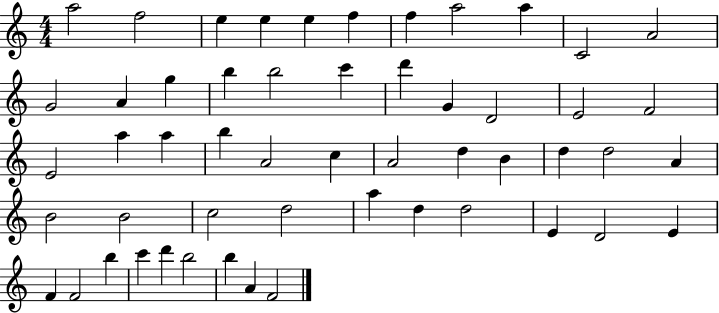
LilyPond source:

{
  \clef treble
  \numericTimeSignature
  \time 4/4
  \key c \major
  a''2 f''2 | e''4 e''4 e''4 f''4 | f''4 a''2 a''4 | c'2 a'2 | \break g'2 a'4 g''4 | b''4 b''2 c'''4 | d'''4 g'4 d'2 | e'2 f'2 | \break e'2 a''4 a''4 | b''4 a'2 c''4 | a'2 d''4 b'4 | d''4 d''2 a'4 | \break b'2 b'2 | c''2 d''2 | a''4 d''4 d''2 | e'4 d'2 e'4 | \break f'4 f'2 b''4 | c'''4 d'''4 b''2 | b''4 a'4 f'2 | \bar "|."
}